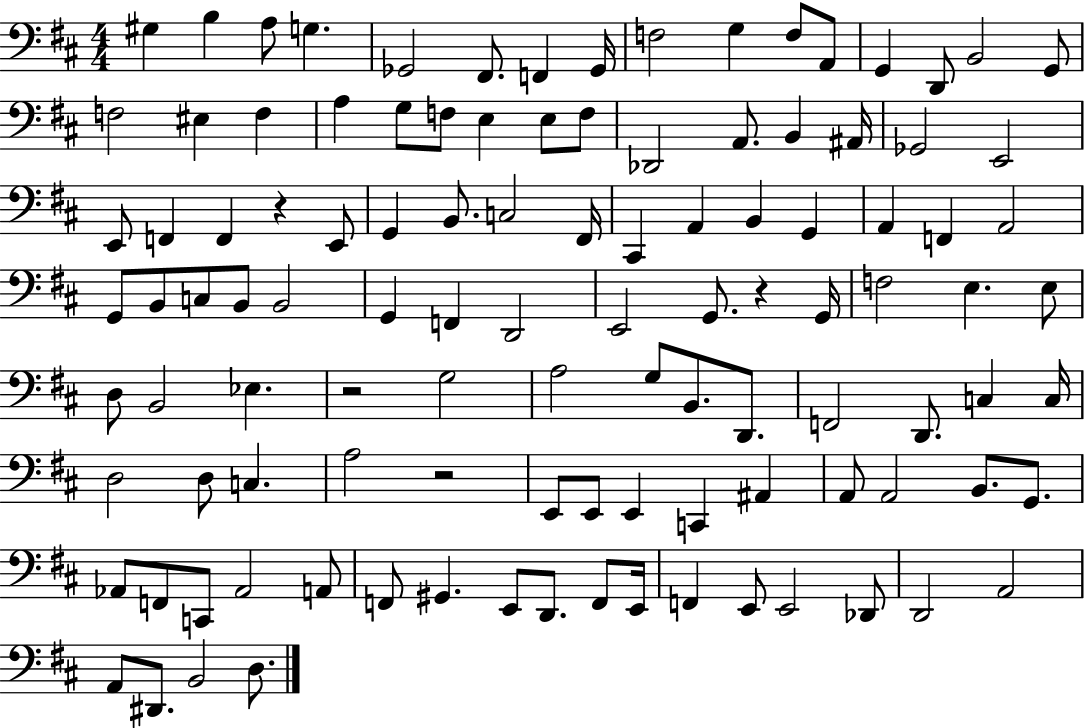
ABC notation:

X:1
T:
M:4/4
L:1/8
K:D clef=bass
^G,2 B,2 A, =G,3 | _G,,4 F,,3/2 =F,,2 _G,,/2 | =F,4 G,2 =F, A,, | G,,2 D,, B,,4 G,, |
=F,4 ^E,2 =F,2 | A,2 G, =F, E,2 E, =F, | _D,,4 A,,3/2 B,,2 ^A,,/2 | _G,,4 E,,4 |
E,, =F,,2 =F,,2 z2 E,, | G,,2 B,,3/2 =C,4 F,,/2 | C,,2 A,,2 B,,2 G,,2 | A,,2 =F,,2 A,,4 |
G,, B,, =C, B,, B,,4 | G,,2 =F,,2 D,,4 | E,,4 G,,3/2 z2 G,,/2 | =F,4 E,3 E, |
D, B,,4 _E,3 | z4 G,4 | A,4 G, B,,3/2 D,,3/2 | =F,,4 D,,3/2 =C,2 =C,/2 |
D,4 D, =C,3 | A,4 z4 | E,, E,, E,,2 =C,,2 ^A,,2 | A,, A,,4 B,,3/2 G,,3/2 |
_A,, =F,, =C,, _A,,4 =A,, | =F,, ^G,,3 E,, D,,3/2 =F,, E,,/2 | =F,,2 E,, E,,4 _D,, | D,,4 A,,4 |
A,, ^D,,3/2 B,,4 =D,3/2 |]